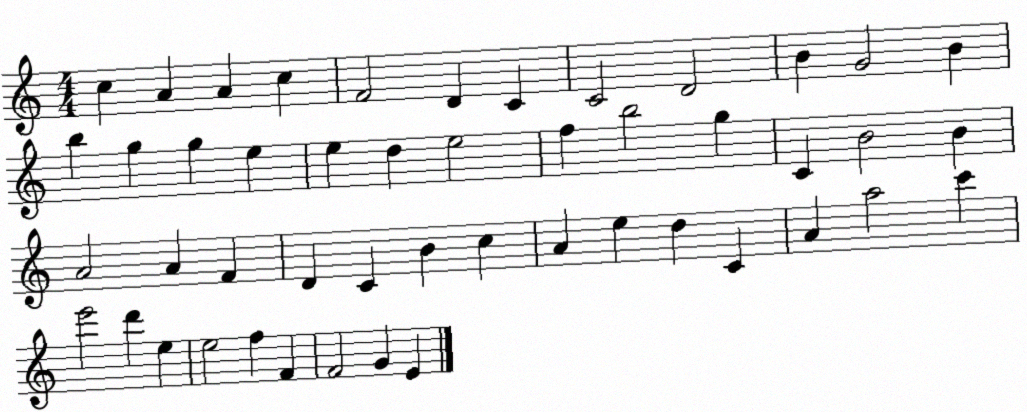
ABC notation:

X:1
T:
M:4/4
L:1/8
K:C
c2 A2 A2 c2 | F4 D2 C2 | C4 D4 | B2 G4 B2 |
b2 g2 g2 e2 | e2 d2 e4 | f2 b4 g2 | C2 B4 B2 |
A4 A2 F2 | D2 C2 B2 c2 | A2 e2 d2 C2 | A2 a4 c'2 |
e'4 d'2 e2 | e4 f2 F2 | F4 G2 E2 |]